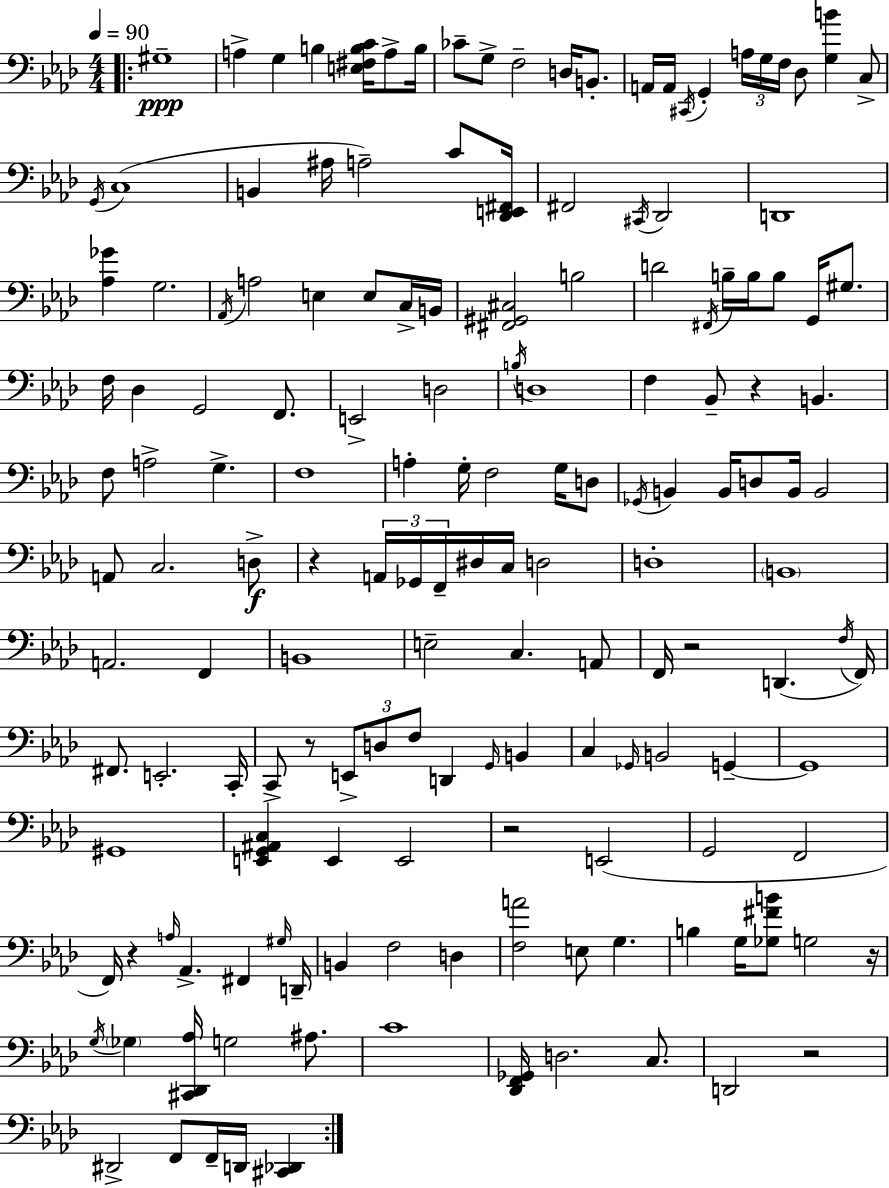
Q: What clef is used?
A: bass